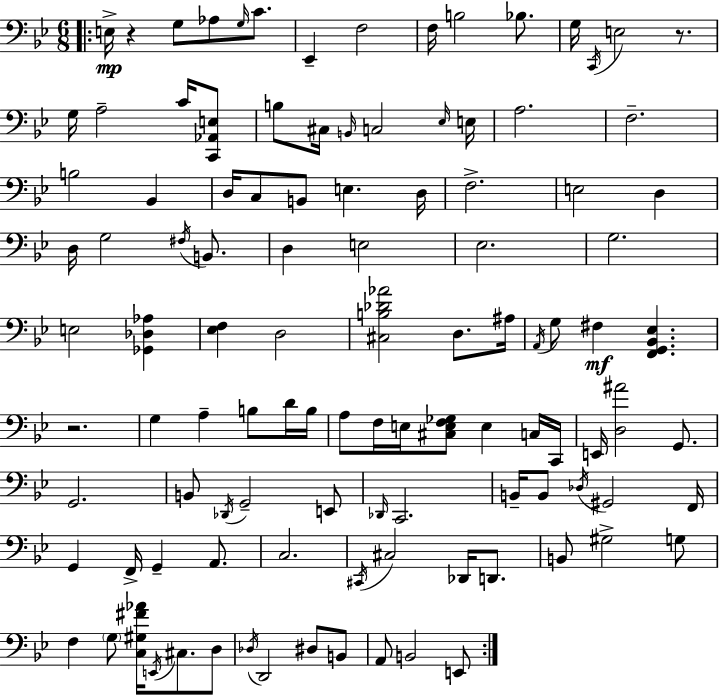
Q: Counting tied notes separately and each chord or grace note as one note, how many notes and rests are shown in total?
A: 109